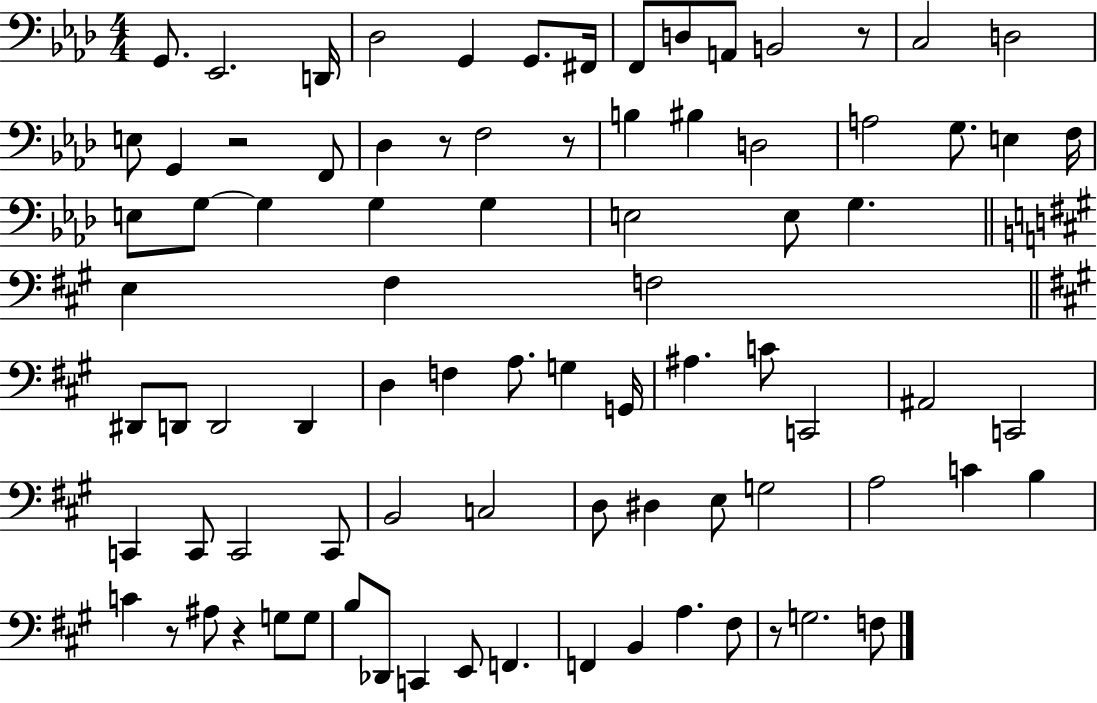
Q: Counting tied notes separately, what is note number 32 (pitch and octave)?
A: E3